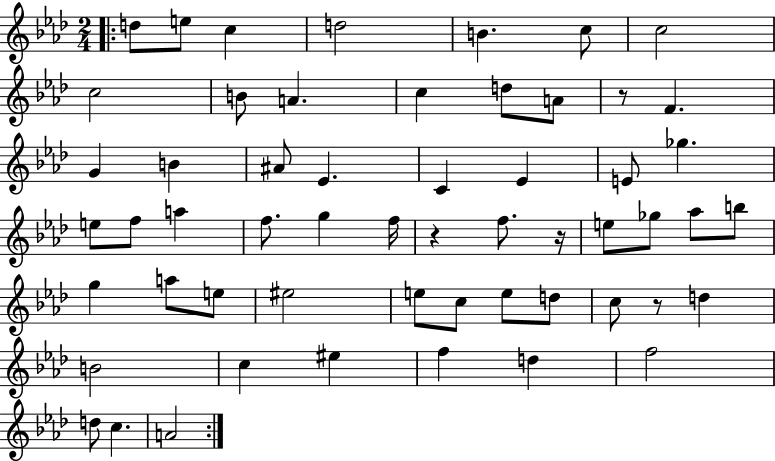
X:1
T:
M:2/4
L:1/8
K:Ab
|: =d =e c2 | =d4 | =B3 c | c4 |
c4 | =B =A3 | c2 =d =A | z F3 |
G2 =B2 | ^A E3 | C2 E2 | =E _g3 |
=e f =a2 | f3/2 g2 f/2 | z2 f3/2 z/2 | =e _g a =b |
g2 =a =e | ^e4 | =e c =e =d | c z =d2 |
=B4 | c2 ^e2 | f2 =d2 | f4 |
=d c3 | =A4 :|